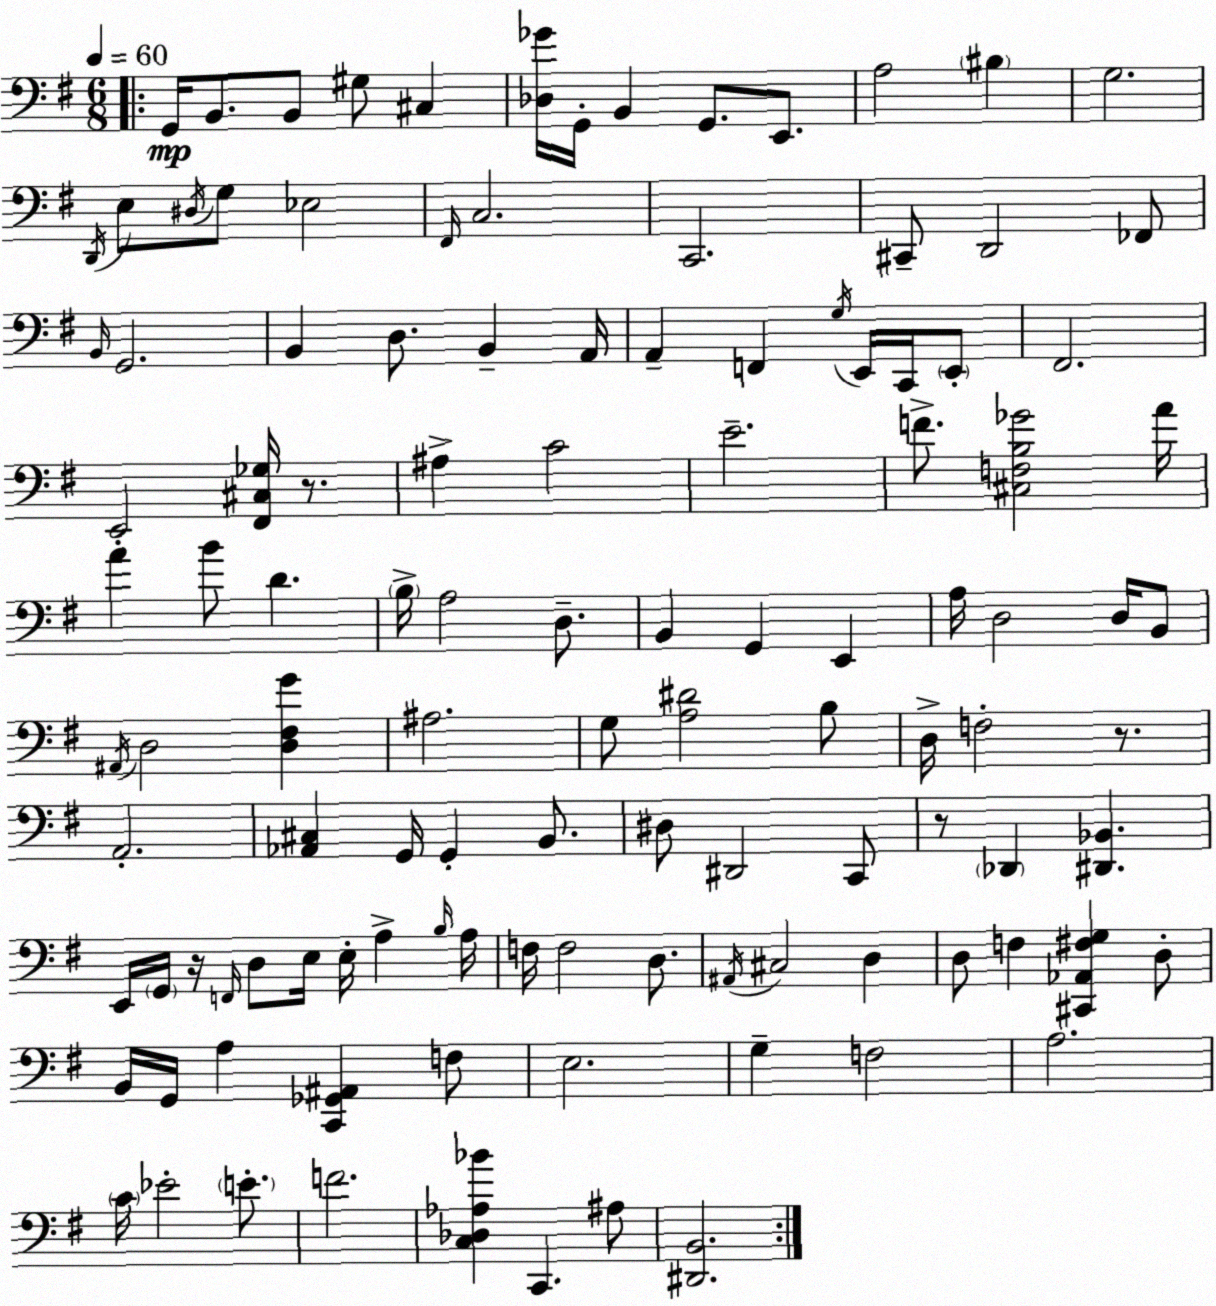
X:1
T:
M:6/8
L:1/8
Q:1/4=60
K:G clef=bass
|: !mp!G,,/2 B,,3/2 B,, ^G, ^C,2 | [_D,_G]/2 .=G,,/2 B,,2 =G,,3/2 E,,3/2 | A,4 ^B,2 | G,6 |
{/D,,/2} E, {/^D,/2} G, _E,4 | {F,,/2} C,6 | C,,6 | !tenuto!^C,, D,,4 _F,, |
{B,,/2} G,,6 | B,,2 D,3/2 !tenuto!B,,2 A,,/2 | !tenuto!A,,2 =F,,2 {/G,/2} E,,/2 C,,/2 .E,, | F,,6 |
E,,4 [F,,^C,_G,]/2 z3/2 | !accent!^A,2 C4 | !tenuto!E6 | !accent!=F3/2 [^C,=F,B,_G]4 A/2 |
.A2 B D3 | !accent!B,/2 A,4 !tenuto!D,3/2 | B,,2 G,,2 E,,2 | A,/2 D,4 D,/2 B,, |
{/^A,,/2} D,4 [D,F,G]2 | ^A,6 | G, [A,^D]4 B, | !accent!D,/2 .=F,4 z3/2 |
.A,,6 | [_A,,^C,]2 G,,/2 .G,,2 B,,3/2 | ^D, ^D,,4 C,, | z _D,,2 [^D,,_B,,]3 |
E,,/2 G,,/2 z/2 {=F,,/2} D, E,/2 .E,/2 !accent!A,2 {B,/2} A,/2 | =F,/2 =F,4 D,3/2 | {/^A,,/2} ^C,4 D,2 | D, =F,2 [^C,,_A,,^F,G,]2 .D, |
B,,/2 G,,/2 A,2 [C,,_G,,^A,,]2 =F, | E,6 | !tenuto!G,2 =F,4 | A,6 |
C/2 ._E4 .=E3/2 | =F6 | [C,_D,_A,_B]2 C,,3 ^A, | [^D,,B,,]6 :|